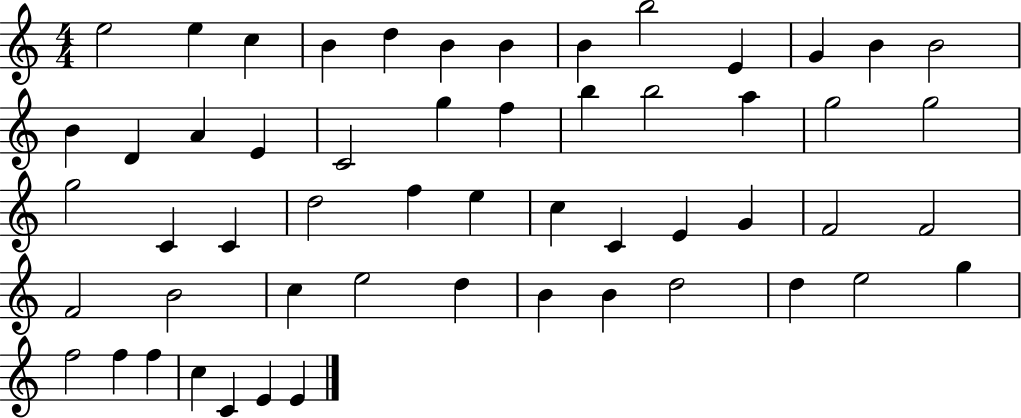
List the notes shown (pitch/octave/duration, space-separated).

E5/h E5/q C5/q B4/q D5/q B4/q B4/q B4/q B5/h E4/q G4/q B4/q B4/h B4/q D4/q A4/q E4/q C4/h G5/q F5/q B5/q B5/h A5/q G5/h G5/h G5/h C4/q C4/q D5/h F5/q E5/q C5/q C4/q E4/q G4/q F4/h F4/h F4/h B4/h C5/q E5/h D5/q B4/q B4/q D5/h D5/q E5/h G5/q F5/h F5/q F5/q C5/q C4/q E4/q E4/q